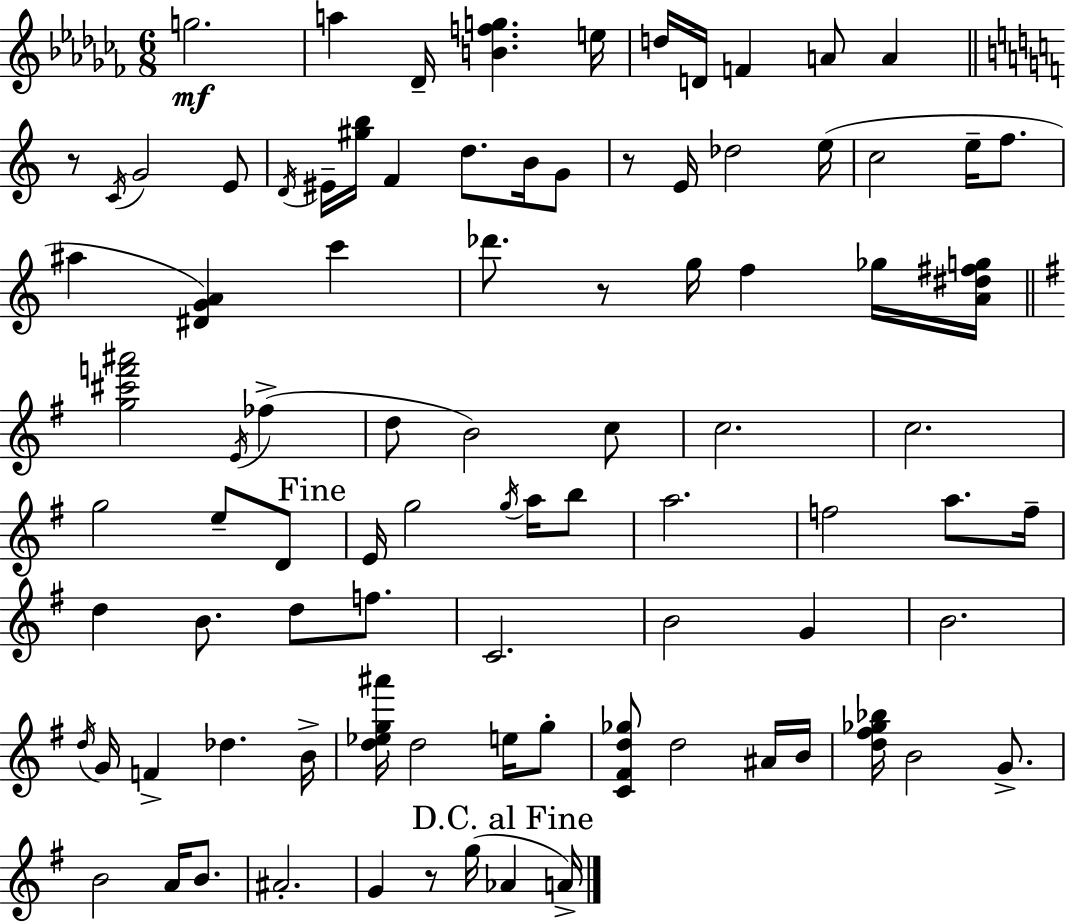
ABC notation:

X:1
T:
M:6/8
L:1/8
K:Abm
!mf!=g6 | =a2 !tenuto!D/2 [=B=f=g]3 =e/2 | =d/2 =D/2 =F2 =A =A2 ||
K:C
z {/C/2} G4 E | {/D/2} !tenuto!^E/2 [^gb]/2 F2 d3/2 B/2 =G | z E/2 _d4 (e/2 | c4 !tenuto!e/2 f3/2 |
^a2 [^DG=A]2) c'2 | _d'3/2 z g/2 f2 _g/2 [A^d^f=g]/2 ||
K:G
[g^c'=f'^a']4 {/E/2} (!accent!_f2 | d B4) c | c6 | c6 |
g4 !tenuto!e D "^Fine"| E/2 g4 {/g/2} a/2 b | a6 | =f4 a3/2 !tenuto!=f/2 |
d2 B3/2 d =f3/2 | C6 | B4 G2 | B6 |
{/d/2} G/2 !accent!=F2 _d3 !accent!B/2 | [d_eg^a']/2 d4 =e/2 .g | [CFd_g] d4 ^A/2 B/2 | [df_g_b]/2 =B4 !accent!=G3/2 |
B4 A/2 B3/2 | .^A6 | G2 z (g/2 _A2 !accent!=A/2) "^D.C. al Fine"|]